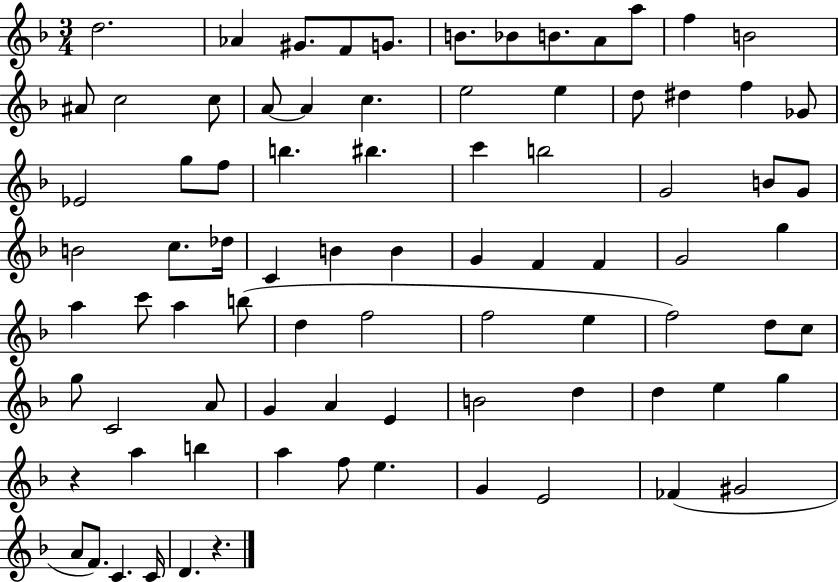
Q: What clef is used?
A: treble